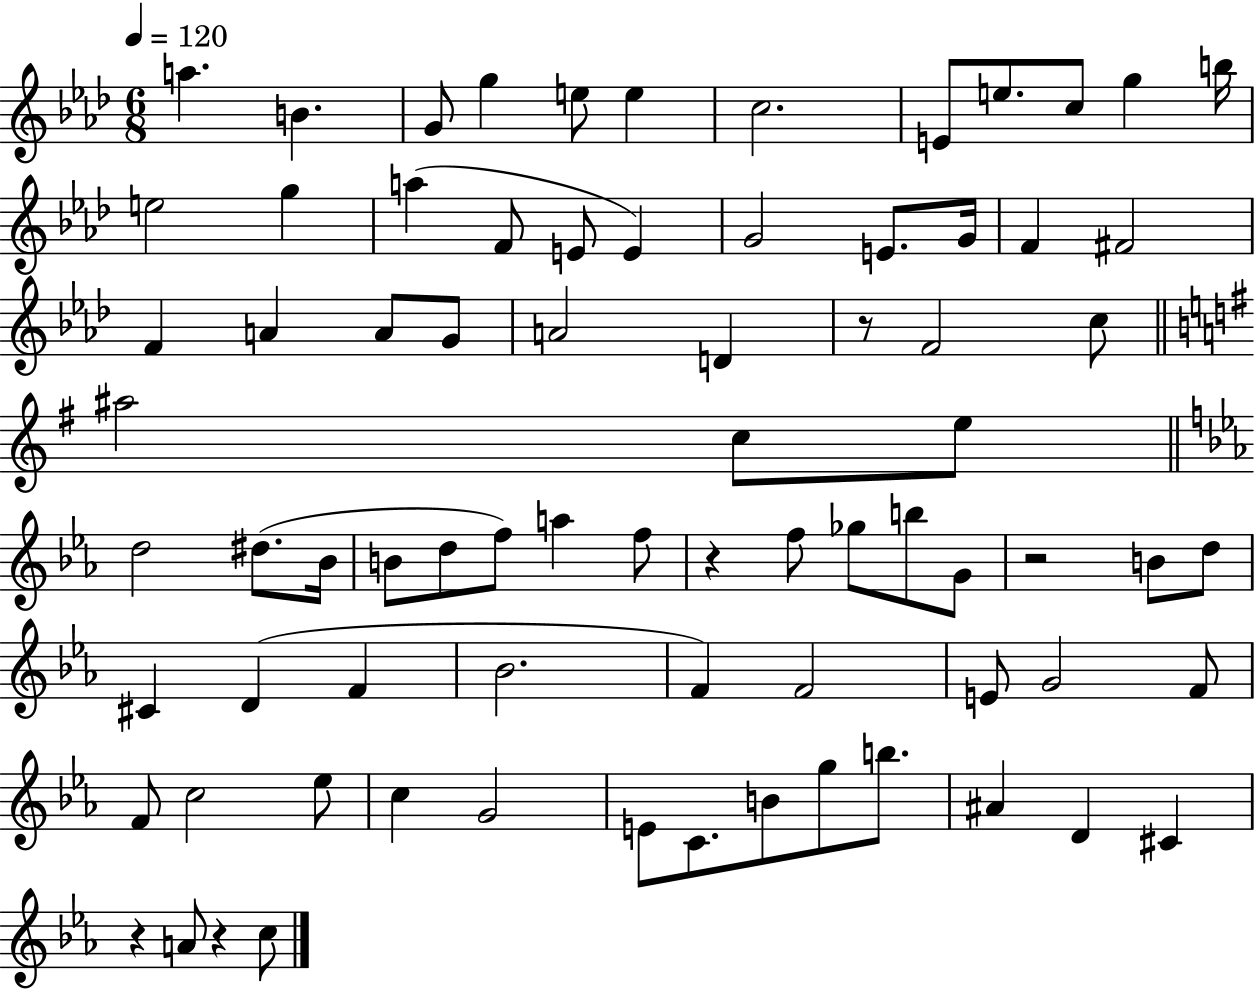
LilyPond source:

{
  \clef treble
  \numericTimeSignature
  \time 6/8
  \key aes \major
  \tempo 4 = 120
  a''4. b'4. | g'8 g''4 e''8 e''4 | c''2. | e'8 e''8. c''8 g''4 b''16 | \break e''2 g''4 | a''4( f'8 e'8 e'4) | g'2 e'8. g'16 | f'4 fis'2 | \break f'4 a'4 a'8 g'8 | a'2 d'4 | r8 f'2 c''8 | \bar "||" \break \key g \major ais''2 c''8 e''8 | \bar "||" \break \key c \minor d''2 dis''8.( bes'16 | b'8 d''8 f''8) a''4 f''8 | r4 f''8 ges''8 b''8 g'8 | r2 b'8 d''8 | \break cis'4 d'4( f'4 | bes'2. | f'4) f'2 | e'8 g'2 f'8 | \break f'8 c''2 ees''8 | c''4 g'2 | e'8 c'8. b'8 g''8 b''8. | ais'4 d'4 cis'4 | \break r4 a'8 r4 c''8 | \bar "|."
}